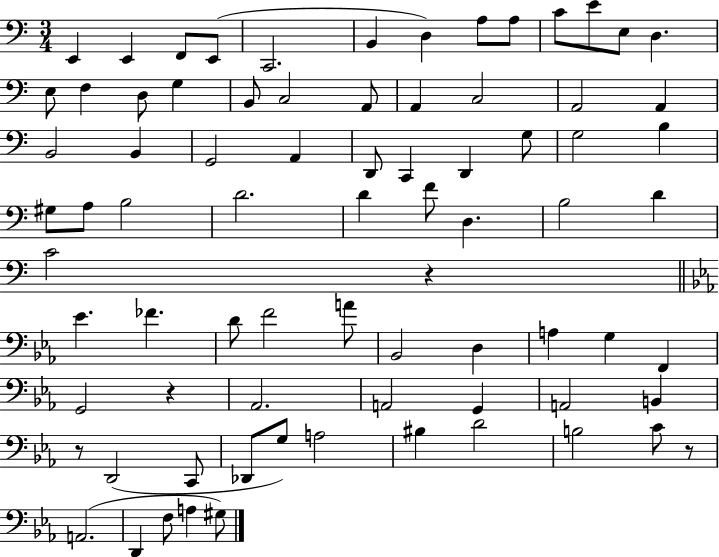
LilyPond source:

{
  \clef bass
  \numericTimeSignature
  \time 3/4
  \key c \major
  e,4 e,4 f,8 e,8( | c,2. | b,4 d4) a8 a8 | c'8 e'8 e8 d4. | \break e8 f4 d8 g4 | b,8 c2 a,8 | a,4 c2 | a,2 a,4 | \break b,2 b,4 | g,2 a,4 | d,8 c,4 d,4 g8 | g2 b4 | \break gis8 a8 b2 | d'2. | d'4 f'8 d4. | b2 d'4 | \break c'2 r4 | \bar "||" \break \key c \minor ees'4. fes'4. | d'8 f'2 a'8 | bes,2 d4 | a4 g4 f,4 | \break g,2 r4 | aes,2. | a,2 g,4 | a,2 b,4 | \break r8 d,2( c,8 | des,8 g8) a2 | bis4 d'2 | b2 c'8 r8 | \break a,2.( | d,4 f8 a4 gis8) | \bar "|."
}